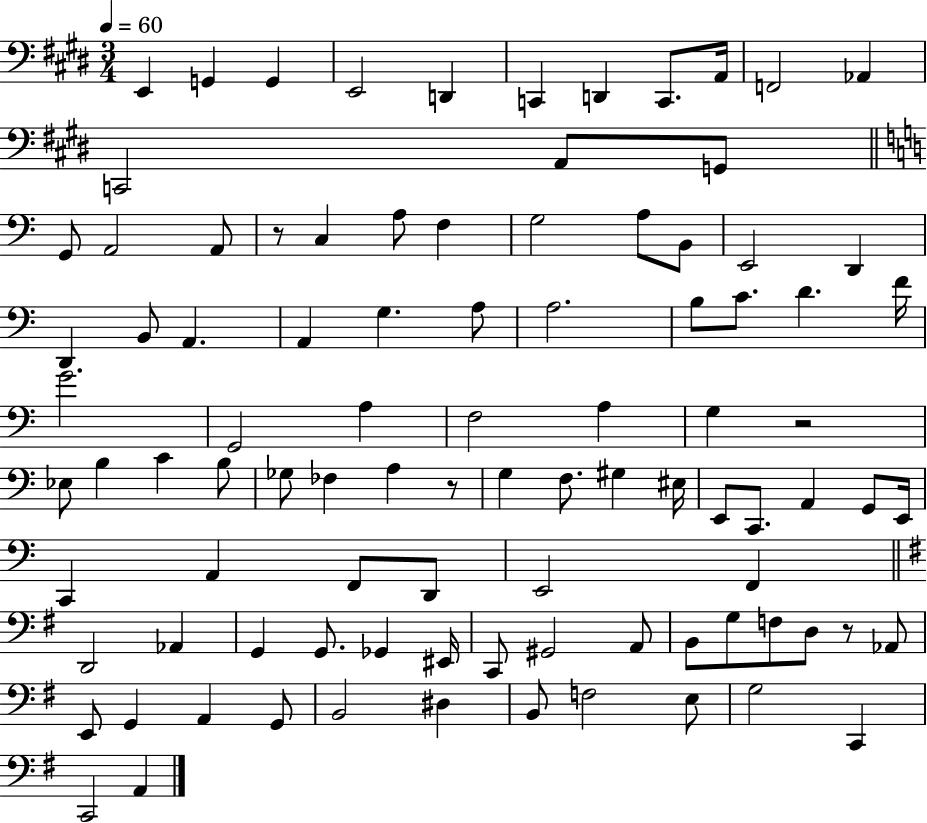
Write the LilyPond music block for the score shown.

{
  \clef bass
  \numericTimeSignature
  \time 3/4
  \key e \major
  \tempo 4 = 60
  e,4 g,4 g,4 | e,2 d,4 | c,4 d,4 c,8. a,16 | f,2 aes,4 | \break c,2 a,8 g,8 | \bar "||" \break \key c \major g,8 a,2 a,8 | r8 c4 a8 f4 | g2 a8 b,8 | e,2 d,4 | \break d,4 b,8 a,4. | a,4 g4. a8 | a2. | b8 c'8. d'4. f'16 | \break g'2. | g,2 a4 | f2 a4 | g4 r2 | \break ees8 b4 c'4 b8 | ges8 fes4 a4 r8 | g4 f8. gis4 eis16 | e,8 c,8. a,4 g,8 e,16 | \break c,4 a,4 f,8 d,8 | e,2 f,4 | \bar "||" \break \key g \major d,2 aes,4 | g,4 g,8. ges,4 eis,16 | c,8 gis,2 a,8 | b,8 g8 f8 d8 r8 aes,8 | \break e,8 g,4 a,4 g,8 | b,2 dis4 | b,8 f2 e8 | g2 c,4 | \break c,2 a,4 | \bar "|."
}